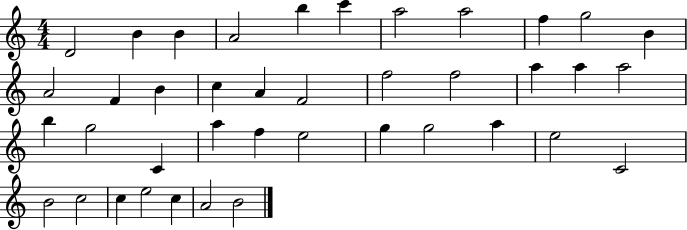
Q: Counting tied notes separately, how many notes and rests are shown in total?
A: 40